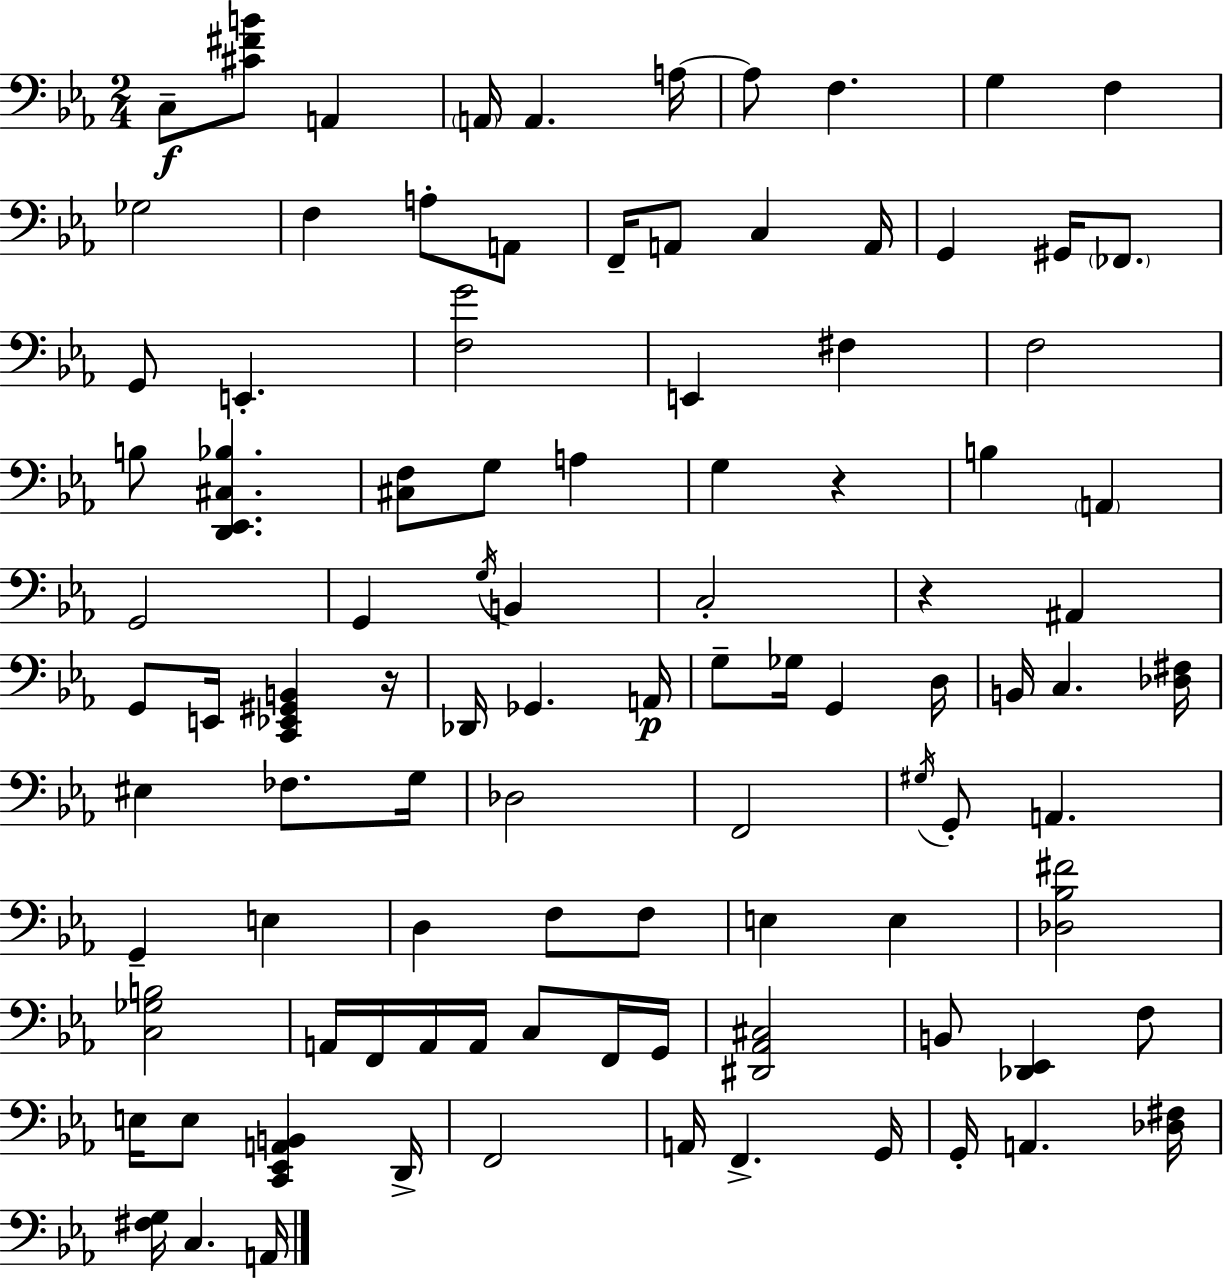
X:1
T:
M:2/4
L:1/8
K:Cm clef=bass
!f!!tenuto!C, [^C^F=B] =A,,2 | =A,,/2 =A,,3 =A,/2- | =A, F,3 | G,2 F,2 |
_G,4 | F,2 .=A, =A,, | !tenuto!F,,/2 =A,, C,2 =A,,/2 | G,,2 ^G,,/2 _F,,3/2 |
G,, .=E,,3 | [F,G]4 | =E,,2 ^F,2 | F,4 |
=B, [D,,E,,^C,_B,]3 | [^C,F,] G, =A,2 | G,2 z2 | =B,2 =A,,2 |
G,,4 | G,,2 {/G,/2} =B,,2 | .C,4 | z2 ^A,,2 |
G,, =E,,/2 [C,,_E,,^G,,=B,,]2 z/2 | _D,,/2 _G,,3 !p!=A,,/2 | !tenuto!G, _G,/2 =G,,2 D,/2 | =B,,/2 C,3 [_D,^F,]/2 |
^E,2 _F,3/2 G,/2 | _D,4 | F,,4 | {/^G,/2} .=G,, =A,,3 |
!tenuto!G,,2 =E,2 | D,2 F, F, | =E,2 =E,2 | [_D,B,^F]4 |
[C,_G,=B,]4 | =A,,/2 F,,/2 =A,,/2 =A,,/2 C, F,,/2 G,,/2 | [^D,,A,,^C,]4 | =B,, [_D,,E,,]2 F, |
=E,/2 =E, [C,,_E,,=A,,=B,,]2 !accent!D,,/2 | F,,4 | =A,,/2 !accent!F,,3 G,,/2 | .G,,/2 =A,,3 [_D,^F,]/2 |
[^F,G,]/2 C,3 =A,,/2 |]